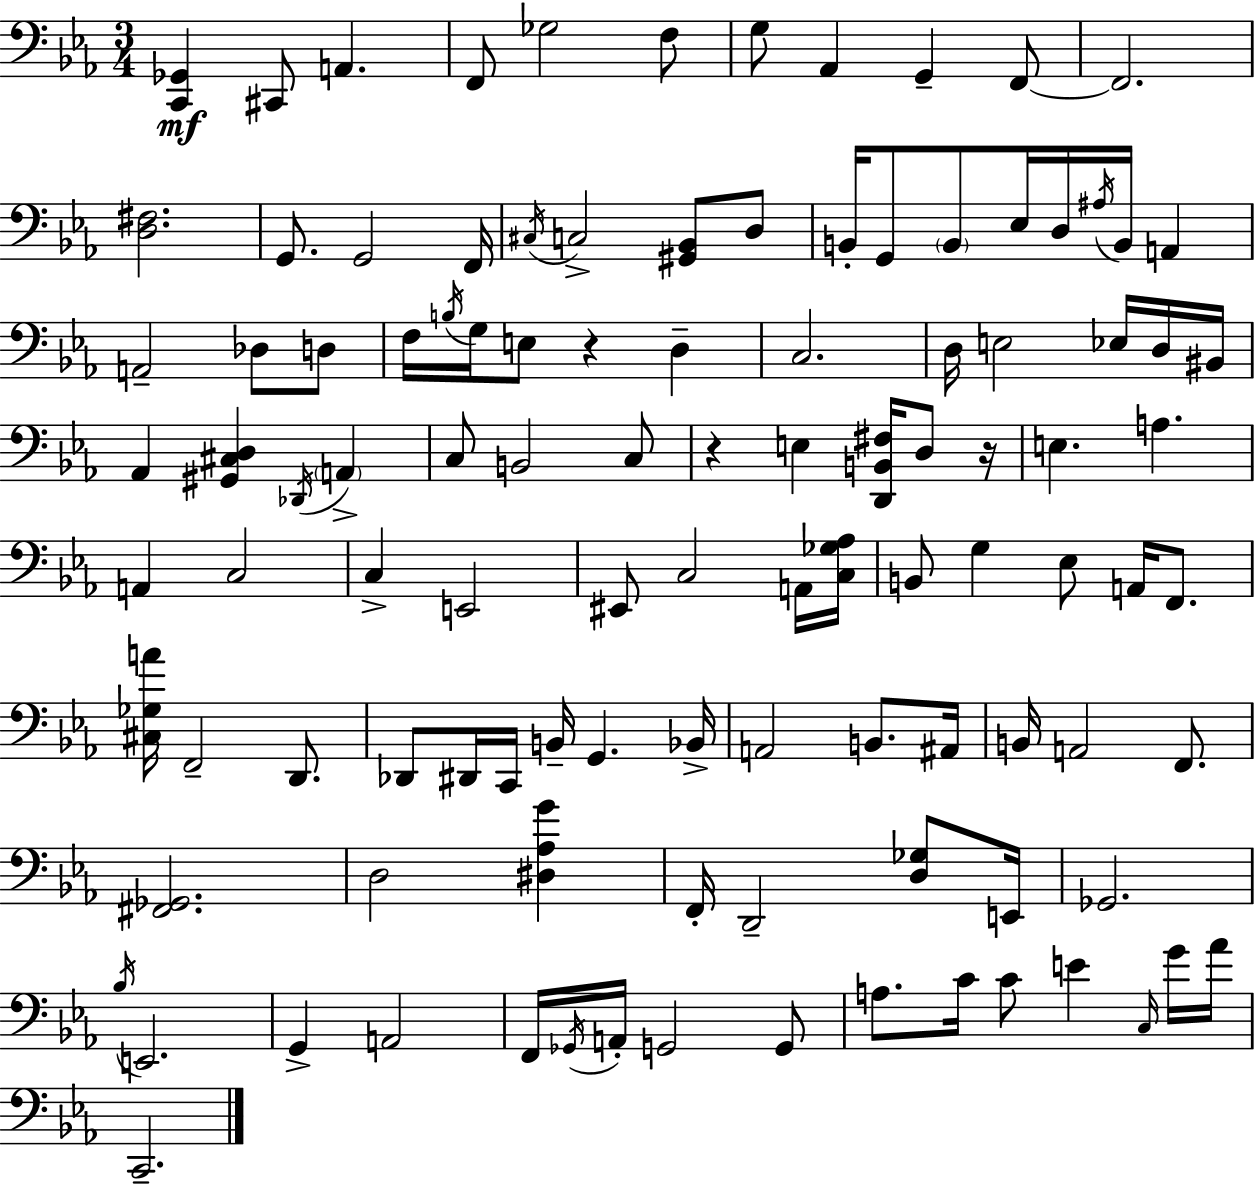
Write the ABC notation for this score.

X:1
T:
M:3/4
L:1/8
K:Eb clef=bass
!mf![C,,_G,,]2 ^C,, =A,,3 | F,, _G,4 F, | G, A,,2 !tenuto!G,,2 F,,- | F,,6 |
[D,^F,]6 | G,,3/2 G,,4 F,,/2 | {/^C,/2} !accent!=C,4 [^G,,B,,] D, | .=B,,/2 G,, =B,, E,/2 D,/2 {/^A,/2} =B,,/2 =A,,2 |
!tenuto!=A,,4 _D, =D, | F,/2 {/=B,/2} G,/2 =E, z2 !tenuto!D,2 | C,6 | D,/2 =E,4 _E,/2 D,/2 ^B,,/2 |
A,,2 [^G,,^C,D,]2 {/_D,,/2} !accent!=A,,2 | C, =B,,4 C, | z2 =E,2 [D,,=B,,^F,]/2 D, z/2 | =E,3 =A,3 |
=A,,2 C,4 | !accent!C,2 =E,,4 | ^E,, C,4 =A,,/2 [C,_G,_A,]/2 | =B,, G,2 E, =A,,/2 F,,3/2 |
[^C,_G,=A]/2 !tenuto!F,,4 D,,3/2 | _D,, ^D,,/2 C,,/2 !tenuto!=B,,/2 G,,3 !accent!_B,,/2 | =A,,4 =B,,3/2 ^A,,/2 | =B,,/2 =A,,4 F,,3/2 |
[^F,,_G,,]6 | D,4 [^D,A,G]2 | .F,,/2 !tenuto!D,,4 [D,_G,] =E,,/2 | _G,,6 |
{/B,/2} =E,,6 | !accent!G,,2 =A,,4 | F,,/2 {/_G,,/2} .=A,,/2 =G,,4 =G,, | =A,3/2 C/2 C =E2 {C,/2} G/2 _A/2 |
!tenuto!C,,6 |]